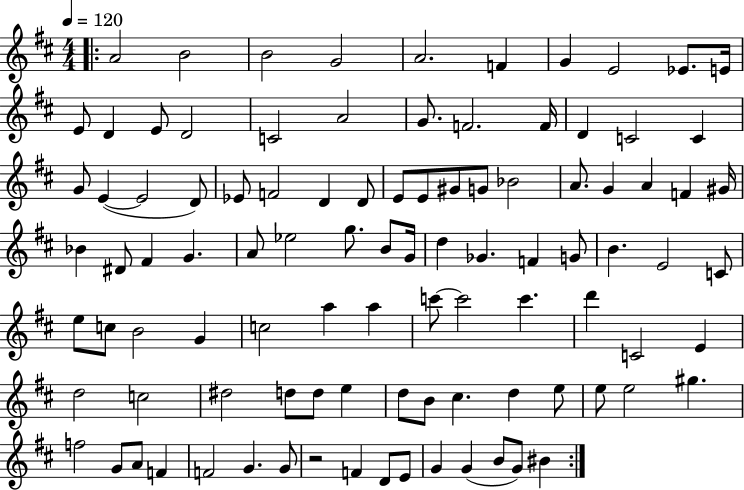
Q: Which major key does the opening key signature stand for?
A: D major